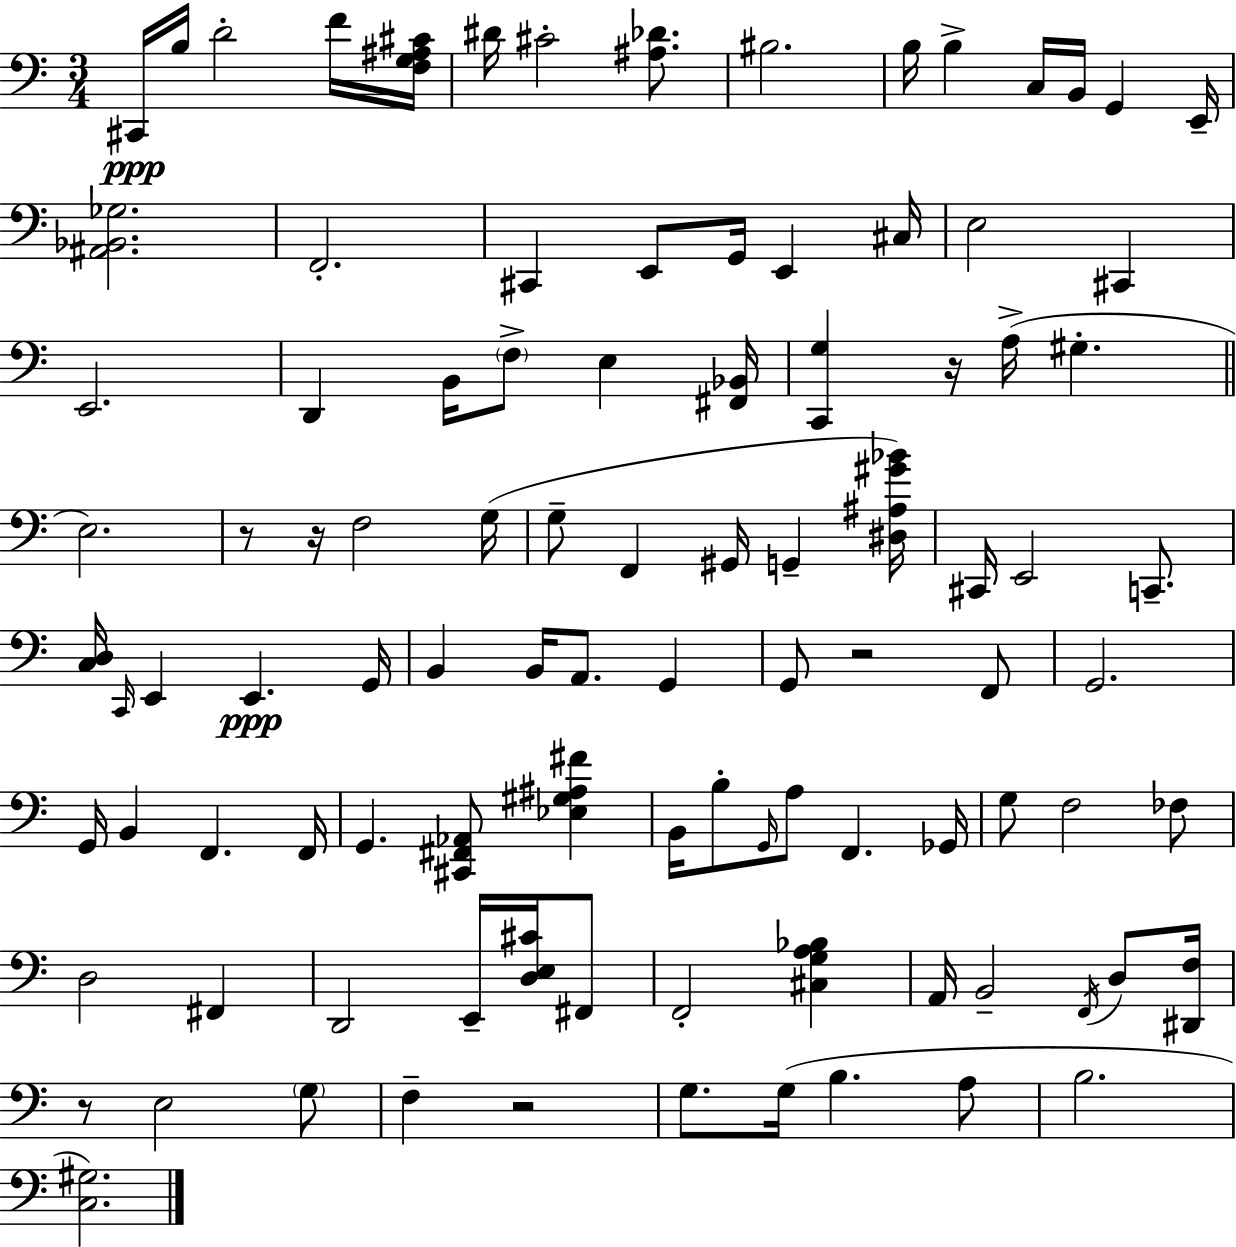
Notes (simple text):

C#2/s B3/s D4/h F4/s [F3,G3,A#3,C#4]/s D#4/s C#4/h [A#3,Db4]/e. B#3/h. B3/s B3/q C3/s B2/s G2/q E2/s [A#2,Bb2,Gb3]/h. F2/h. C#2/q E2/e G2/s E2/q C#3/s E3/h C#2/q E2/h. D2/q B2/s F3/e E3/q [F#2,Bb2]/s [C2,G3]/q R/s A3/s G#3/q. E3/h. R/e R/s F3/h G3/s G3/e F2/q G#2/s G2/q [D#3,A#3,G#4,Bb4]/s C#2/s E2/h C2/e. [C3,D3]/s {C2/s} E2/q E2/q. G2/s B2/q B2/s A2/e. G2/q G2/e R/h F2/e G2/h. G2/s B2/q F2/q. F2/s G2/q. [C#2,F#2,Ab2]/e [Eb3,G#3,A#3,F#4]/q B2/s B3/e {G2/s} A3/e F2/q. Gb2/s G3/e F3/h Fb3/e D3/h F#2/q D2/h E2/s [D3,E3,C#4]/s F#2/e F2/h [C#3,G3,A3,Bb3]/q A2/s B2/h {F2/s} D3/e [D#2,F3]/s R/e E3/h G3/e F3/q R/h G3/e. G3/s B3/q. A3/e B3/h. [C3,G#3]/h.